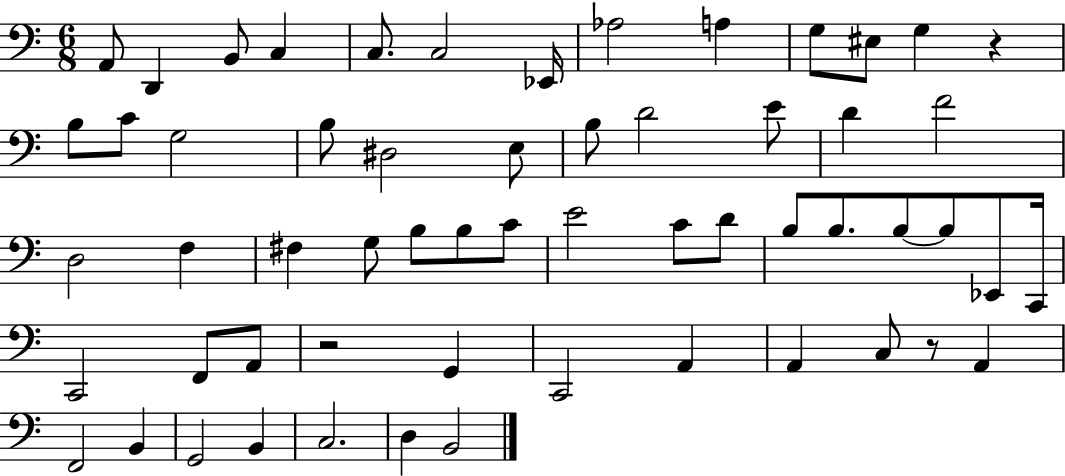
X:1
T:
M:6/8
L:1/8
K:C clef=bass
A,, D,,2 B,, C,2 | C,3/2 C,4 _E,,/2 | _A,4 =A,2 | G, ^E, G,2 z2 |
B, C G,4 | B, ^D,4 E, | B, D4 E | D2 F4 |
D,4 F,2 | ^F,2 G, B, B, C | E4 C D | B, B,3/2 B,- B, _E,, C,,/2 |
C,,4 F,, A,, | z4 G,,2 | C,,4 A,,2 | A,,2 C, z A,,2 |
F,,4 B,,2 | G,,4 B,,2 | C,6 | D,2 B,,4 |]